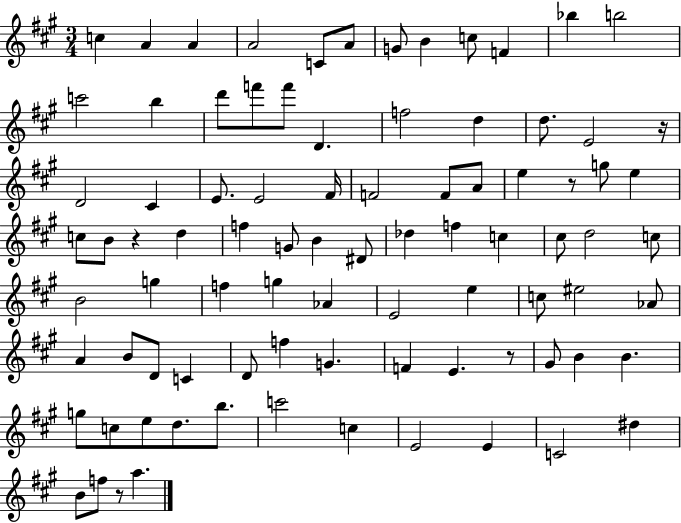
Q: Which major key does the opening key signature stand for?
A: A major